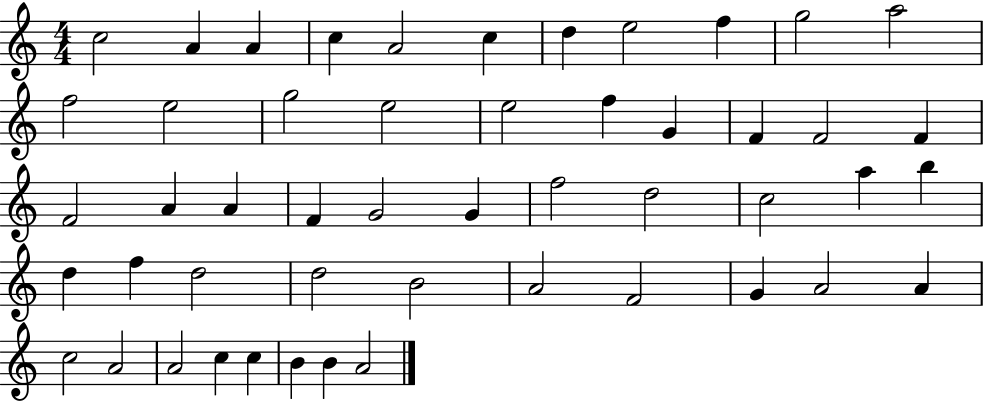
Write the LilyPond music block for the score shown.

{
  \clef treble
  \numericTimeSignature
  \time 4/4
  \key c \major
  c''2 a'4 a'4 | c''4 a'2 c''4 | d''4 e''2 f''4 | g''2 a''2 | \break f''2 e''2 | g''2 e''2 | e''2 f''4 g'4 | f'4 f'2 f'4 | \break f'2 a'4 a'4 | f'4 g'2 g'4 | f''2 d''2 | c''2 a''4 b''4 | \break d''4 f''4 d''2 | d''2 b'2 | a'2 f'2 | g'4 a'2 a'4 | \break c''2 a'2 | a'2 c''4 c''4 | b'4 b'4 a'2 | \bar "|."
}